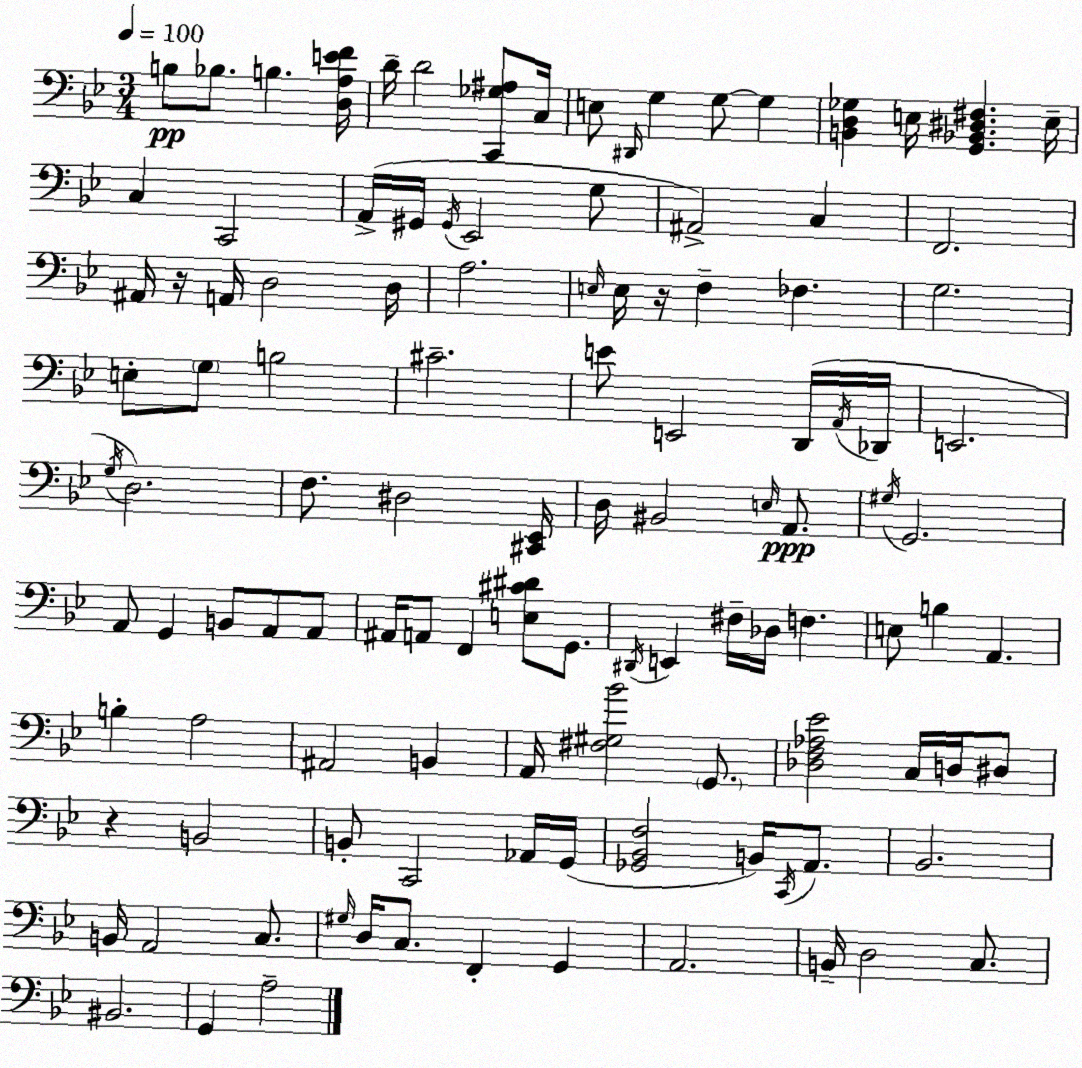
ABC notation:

X:1
T:
M:3/4
L:1/8
Q:1/4=100
K:Gm clef=bass
!pp!=B, _B,3/2 =B,3 [D,A,=EF]/2 | !tenuto!D/2 D4 [C,,_G,^A,] C,/2 | =E, {^D,,/2} G,2 G,- G,2 | [=B,,D,_G,]2 =E,/2 [=G,,_B,,^D,^F,]3 !tenuto!=E,/2 |
C,2 C,,4 | (!accent!A,,/2 ^G,,/2 {/^G,,/2} E,,4 =G, | !accent!^A,,4) C,2 | F,,6 |
^A,,/2 z/2 =A,,/2 D,4 D,/2 | A,6 | {=E,/2} =E,/2 z/2 !tenuto!F,2 _F,3 | G,6 |
.=E, G, =B,4 | !tenuto!^C6 | =E =E,,4 (D,,/2 {/A,,/2} _D,,/2 | =E,,6 |
{/G,/2} D,6) | F,3/2 ^D,4 [^C,,E,,]/2 | D,/2 ^B,,4 {=E,/2} !ppp!A,,3/2 | {/^G,/2} =G,,6 |
A,, G,,2 =B,, A,, A,, | ^A,,/2 =A,, F,,2 [=E,^C^D] G,,3/2 | {/^D,,/2} =E,,2 !tenuto!^F,/2 _D,/2 =F,3 | =E, =B,2 A,,3 |
.=B,2 A,4 | ^A,,4 =B,,2 | A,,/2 [^F,^G,B]4 =G,,3/2 | [_D,F,_A,E]4 C,/2 =D,/2 ^D, |
z2 =B,,4 | .=B,, C,,4 _A,,/2 (G,,/2 | [_G,,B,,F,]4 =B,,/2) {/C,,/2} A,,3/2 | B,,6 |
=B,,/2 A,,4 C,3/2 | {^G,/2} D,/2 C,3/2 .F,,2 =G,,2 | A,,6 | !tenuto!=B,,/2 D,4 C,3/2 |
^B,,6 | G,,2 !tenuto!A,4 |]